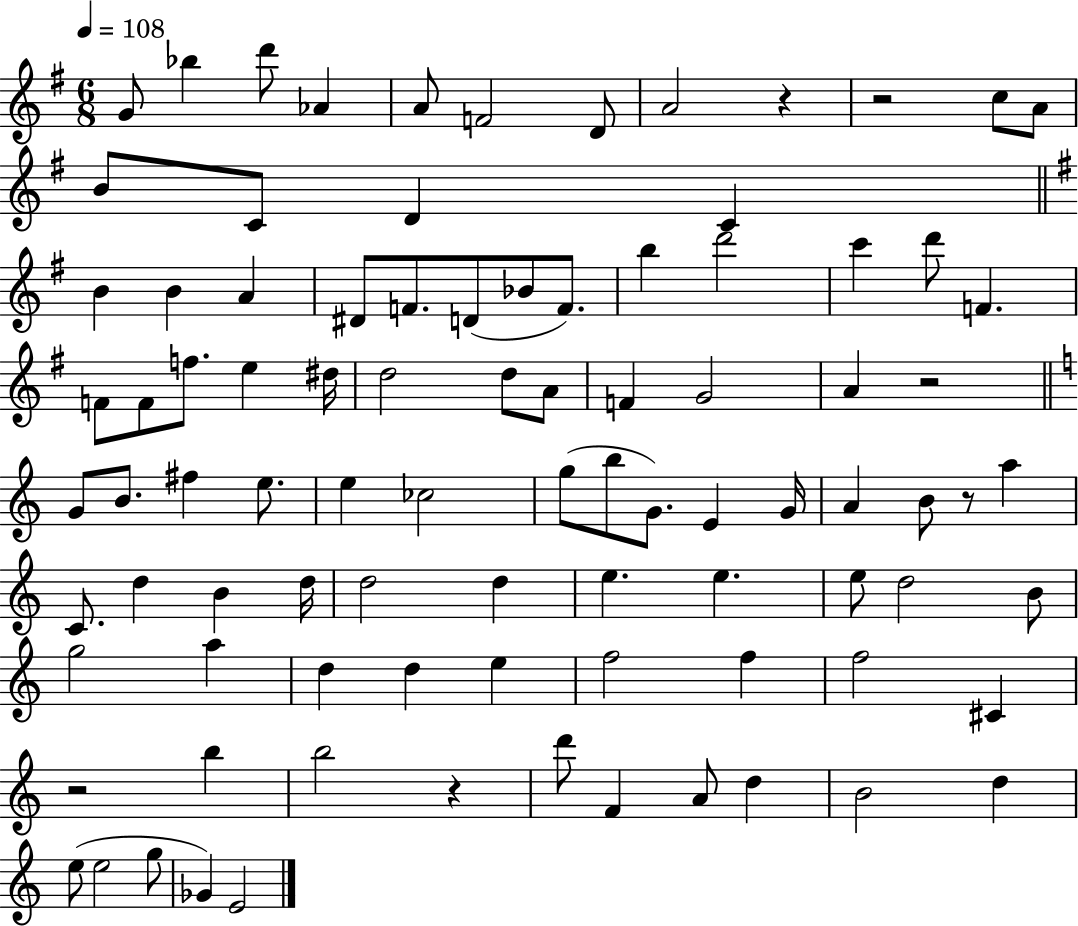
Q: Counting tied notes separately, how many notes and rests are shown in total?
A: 91